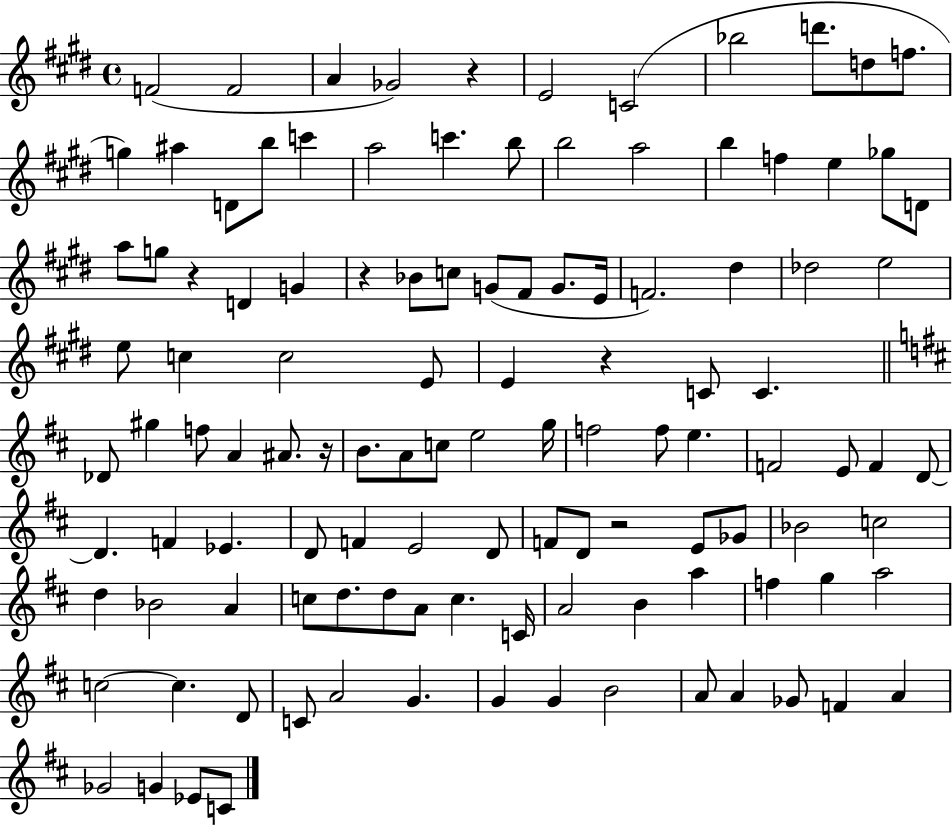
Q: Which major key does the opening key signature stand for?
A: E major